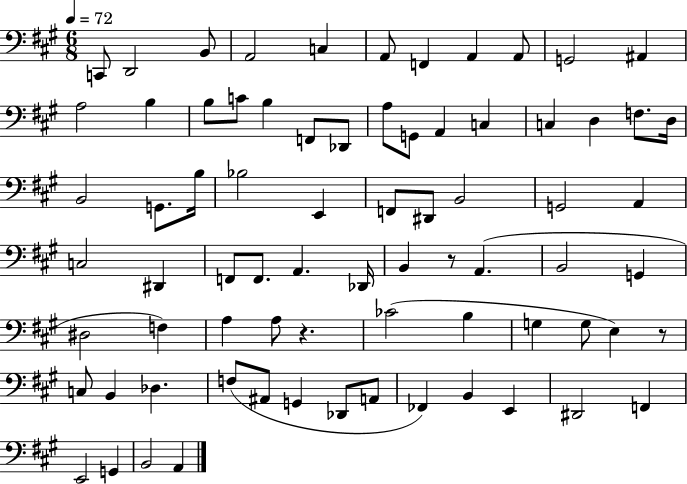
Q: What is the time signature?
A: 6/8